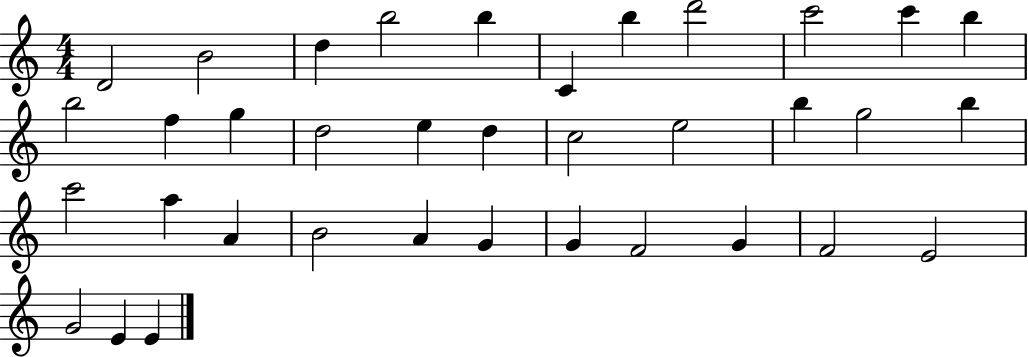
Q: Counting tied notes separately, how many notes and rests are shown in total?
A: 36